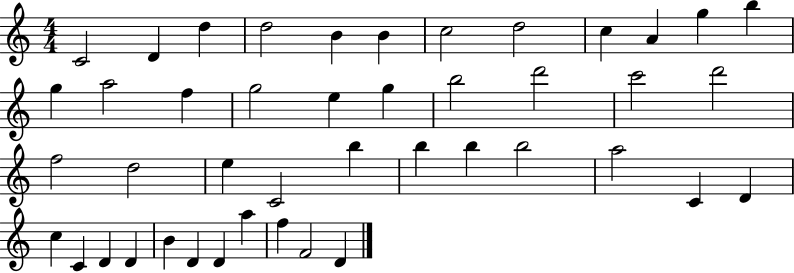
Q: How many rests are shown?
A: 0